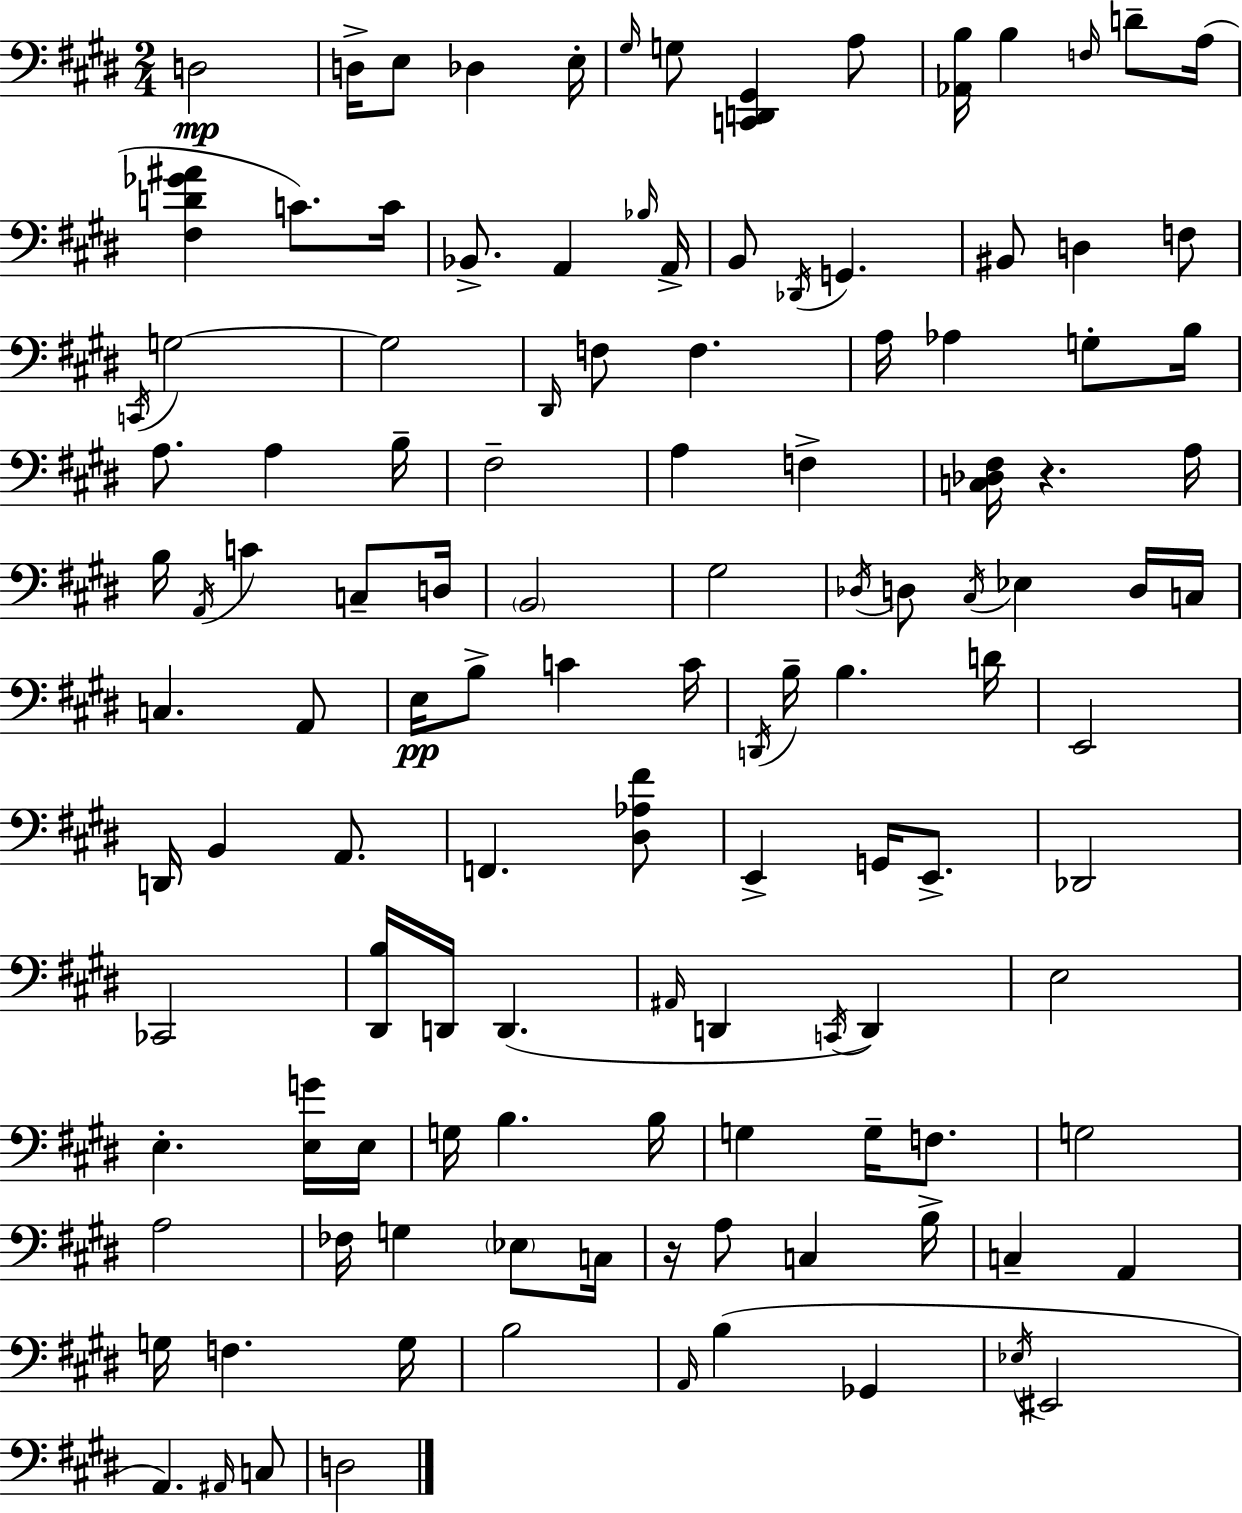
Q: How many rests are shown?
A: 2